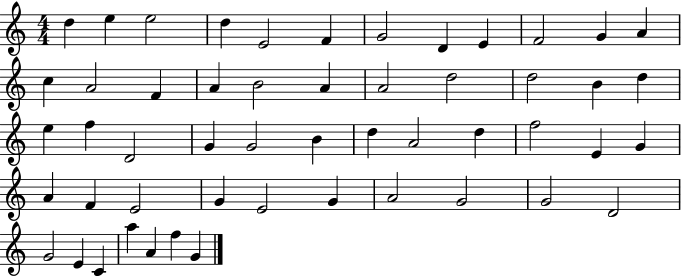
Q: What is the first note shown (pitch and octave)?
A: D5